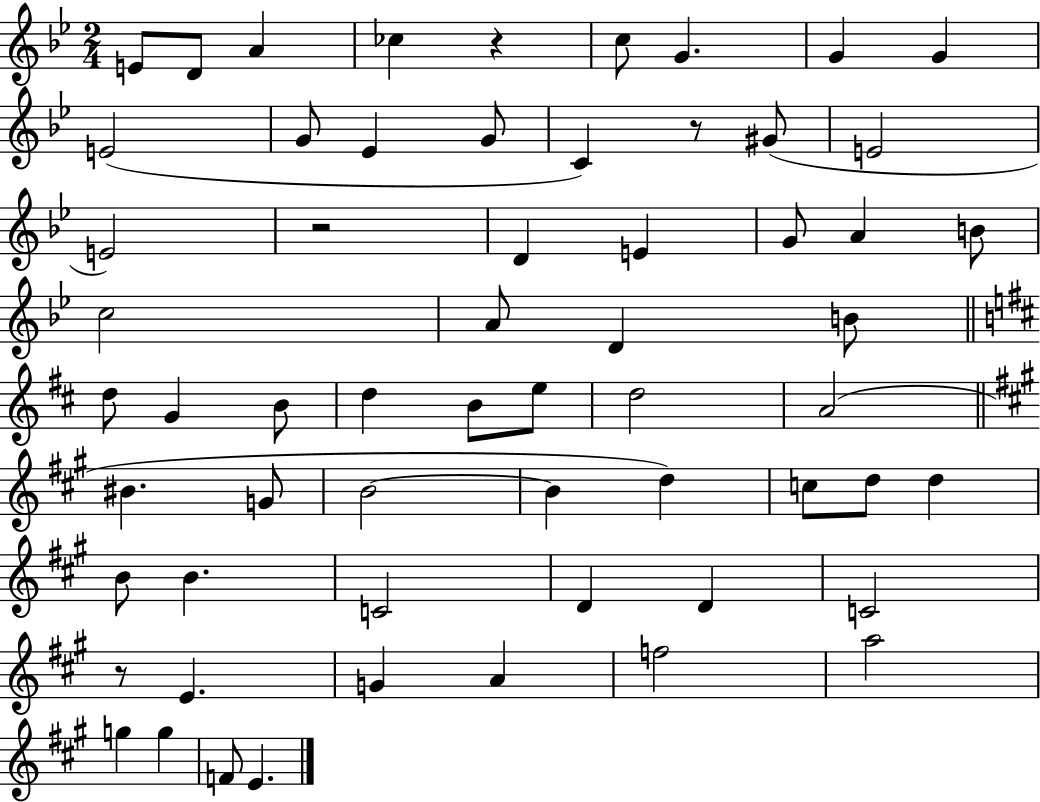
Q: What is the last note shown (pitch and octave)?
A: E4